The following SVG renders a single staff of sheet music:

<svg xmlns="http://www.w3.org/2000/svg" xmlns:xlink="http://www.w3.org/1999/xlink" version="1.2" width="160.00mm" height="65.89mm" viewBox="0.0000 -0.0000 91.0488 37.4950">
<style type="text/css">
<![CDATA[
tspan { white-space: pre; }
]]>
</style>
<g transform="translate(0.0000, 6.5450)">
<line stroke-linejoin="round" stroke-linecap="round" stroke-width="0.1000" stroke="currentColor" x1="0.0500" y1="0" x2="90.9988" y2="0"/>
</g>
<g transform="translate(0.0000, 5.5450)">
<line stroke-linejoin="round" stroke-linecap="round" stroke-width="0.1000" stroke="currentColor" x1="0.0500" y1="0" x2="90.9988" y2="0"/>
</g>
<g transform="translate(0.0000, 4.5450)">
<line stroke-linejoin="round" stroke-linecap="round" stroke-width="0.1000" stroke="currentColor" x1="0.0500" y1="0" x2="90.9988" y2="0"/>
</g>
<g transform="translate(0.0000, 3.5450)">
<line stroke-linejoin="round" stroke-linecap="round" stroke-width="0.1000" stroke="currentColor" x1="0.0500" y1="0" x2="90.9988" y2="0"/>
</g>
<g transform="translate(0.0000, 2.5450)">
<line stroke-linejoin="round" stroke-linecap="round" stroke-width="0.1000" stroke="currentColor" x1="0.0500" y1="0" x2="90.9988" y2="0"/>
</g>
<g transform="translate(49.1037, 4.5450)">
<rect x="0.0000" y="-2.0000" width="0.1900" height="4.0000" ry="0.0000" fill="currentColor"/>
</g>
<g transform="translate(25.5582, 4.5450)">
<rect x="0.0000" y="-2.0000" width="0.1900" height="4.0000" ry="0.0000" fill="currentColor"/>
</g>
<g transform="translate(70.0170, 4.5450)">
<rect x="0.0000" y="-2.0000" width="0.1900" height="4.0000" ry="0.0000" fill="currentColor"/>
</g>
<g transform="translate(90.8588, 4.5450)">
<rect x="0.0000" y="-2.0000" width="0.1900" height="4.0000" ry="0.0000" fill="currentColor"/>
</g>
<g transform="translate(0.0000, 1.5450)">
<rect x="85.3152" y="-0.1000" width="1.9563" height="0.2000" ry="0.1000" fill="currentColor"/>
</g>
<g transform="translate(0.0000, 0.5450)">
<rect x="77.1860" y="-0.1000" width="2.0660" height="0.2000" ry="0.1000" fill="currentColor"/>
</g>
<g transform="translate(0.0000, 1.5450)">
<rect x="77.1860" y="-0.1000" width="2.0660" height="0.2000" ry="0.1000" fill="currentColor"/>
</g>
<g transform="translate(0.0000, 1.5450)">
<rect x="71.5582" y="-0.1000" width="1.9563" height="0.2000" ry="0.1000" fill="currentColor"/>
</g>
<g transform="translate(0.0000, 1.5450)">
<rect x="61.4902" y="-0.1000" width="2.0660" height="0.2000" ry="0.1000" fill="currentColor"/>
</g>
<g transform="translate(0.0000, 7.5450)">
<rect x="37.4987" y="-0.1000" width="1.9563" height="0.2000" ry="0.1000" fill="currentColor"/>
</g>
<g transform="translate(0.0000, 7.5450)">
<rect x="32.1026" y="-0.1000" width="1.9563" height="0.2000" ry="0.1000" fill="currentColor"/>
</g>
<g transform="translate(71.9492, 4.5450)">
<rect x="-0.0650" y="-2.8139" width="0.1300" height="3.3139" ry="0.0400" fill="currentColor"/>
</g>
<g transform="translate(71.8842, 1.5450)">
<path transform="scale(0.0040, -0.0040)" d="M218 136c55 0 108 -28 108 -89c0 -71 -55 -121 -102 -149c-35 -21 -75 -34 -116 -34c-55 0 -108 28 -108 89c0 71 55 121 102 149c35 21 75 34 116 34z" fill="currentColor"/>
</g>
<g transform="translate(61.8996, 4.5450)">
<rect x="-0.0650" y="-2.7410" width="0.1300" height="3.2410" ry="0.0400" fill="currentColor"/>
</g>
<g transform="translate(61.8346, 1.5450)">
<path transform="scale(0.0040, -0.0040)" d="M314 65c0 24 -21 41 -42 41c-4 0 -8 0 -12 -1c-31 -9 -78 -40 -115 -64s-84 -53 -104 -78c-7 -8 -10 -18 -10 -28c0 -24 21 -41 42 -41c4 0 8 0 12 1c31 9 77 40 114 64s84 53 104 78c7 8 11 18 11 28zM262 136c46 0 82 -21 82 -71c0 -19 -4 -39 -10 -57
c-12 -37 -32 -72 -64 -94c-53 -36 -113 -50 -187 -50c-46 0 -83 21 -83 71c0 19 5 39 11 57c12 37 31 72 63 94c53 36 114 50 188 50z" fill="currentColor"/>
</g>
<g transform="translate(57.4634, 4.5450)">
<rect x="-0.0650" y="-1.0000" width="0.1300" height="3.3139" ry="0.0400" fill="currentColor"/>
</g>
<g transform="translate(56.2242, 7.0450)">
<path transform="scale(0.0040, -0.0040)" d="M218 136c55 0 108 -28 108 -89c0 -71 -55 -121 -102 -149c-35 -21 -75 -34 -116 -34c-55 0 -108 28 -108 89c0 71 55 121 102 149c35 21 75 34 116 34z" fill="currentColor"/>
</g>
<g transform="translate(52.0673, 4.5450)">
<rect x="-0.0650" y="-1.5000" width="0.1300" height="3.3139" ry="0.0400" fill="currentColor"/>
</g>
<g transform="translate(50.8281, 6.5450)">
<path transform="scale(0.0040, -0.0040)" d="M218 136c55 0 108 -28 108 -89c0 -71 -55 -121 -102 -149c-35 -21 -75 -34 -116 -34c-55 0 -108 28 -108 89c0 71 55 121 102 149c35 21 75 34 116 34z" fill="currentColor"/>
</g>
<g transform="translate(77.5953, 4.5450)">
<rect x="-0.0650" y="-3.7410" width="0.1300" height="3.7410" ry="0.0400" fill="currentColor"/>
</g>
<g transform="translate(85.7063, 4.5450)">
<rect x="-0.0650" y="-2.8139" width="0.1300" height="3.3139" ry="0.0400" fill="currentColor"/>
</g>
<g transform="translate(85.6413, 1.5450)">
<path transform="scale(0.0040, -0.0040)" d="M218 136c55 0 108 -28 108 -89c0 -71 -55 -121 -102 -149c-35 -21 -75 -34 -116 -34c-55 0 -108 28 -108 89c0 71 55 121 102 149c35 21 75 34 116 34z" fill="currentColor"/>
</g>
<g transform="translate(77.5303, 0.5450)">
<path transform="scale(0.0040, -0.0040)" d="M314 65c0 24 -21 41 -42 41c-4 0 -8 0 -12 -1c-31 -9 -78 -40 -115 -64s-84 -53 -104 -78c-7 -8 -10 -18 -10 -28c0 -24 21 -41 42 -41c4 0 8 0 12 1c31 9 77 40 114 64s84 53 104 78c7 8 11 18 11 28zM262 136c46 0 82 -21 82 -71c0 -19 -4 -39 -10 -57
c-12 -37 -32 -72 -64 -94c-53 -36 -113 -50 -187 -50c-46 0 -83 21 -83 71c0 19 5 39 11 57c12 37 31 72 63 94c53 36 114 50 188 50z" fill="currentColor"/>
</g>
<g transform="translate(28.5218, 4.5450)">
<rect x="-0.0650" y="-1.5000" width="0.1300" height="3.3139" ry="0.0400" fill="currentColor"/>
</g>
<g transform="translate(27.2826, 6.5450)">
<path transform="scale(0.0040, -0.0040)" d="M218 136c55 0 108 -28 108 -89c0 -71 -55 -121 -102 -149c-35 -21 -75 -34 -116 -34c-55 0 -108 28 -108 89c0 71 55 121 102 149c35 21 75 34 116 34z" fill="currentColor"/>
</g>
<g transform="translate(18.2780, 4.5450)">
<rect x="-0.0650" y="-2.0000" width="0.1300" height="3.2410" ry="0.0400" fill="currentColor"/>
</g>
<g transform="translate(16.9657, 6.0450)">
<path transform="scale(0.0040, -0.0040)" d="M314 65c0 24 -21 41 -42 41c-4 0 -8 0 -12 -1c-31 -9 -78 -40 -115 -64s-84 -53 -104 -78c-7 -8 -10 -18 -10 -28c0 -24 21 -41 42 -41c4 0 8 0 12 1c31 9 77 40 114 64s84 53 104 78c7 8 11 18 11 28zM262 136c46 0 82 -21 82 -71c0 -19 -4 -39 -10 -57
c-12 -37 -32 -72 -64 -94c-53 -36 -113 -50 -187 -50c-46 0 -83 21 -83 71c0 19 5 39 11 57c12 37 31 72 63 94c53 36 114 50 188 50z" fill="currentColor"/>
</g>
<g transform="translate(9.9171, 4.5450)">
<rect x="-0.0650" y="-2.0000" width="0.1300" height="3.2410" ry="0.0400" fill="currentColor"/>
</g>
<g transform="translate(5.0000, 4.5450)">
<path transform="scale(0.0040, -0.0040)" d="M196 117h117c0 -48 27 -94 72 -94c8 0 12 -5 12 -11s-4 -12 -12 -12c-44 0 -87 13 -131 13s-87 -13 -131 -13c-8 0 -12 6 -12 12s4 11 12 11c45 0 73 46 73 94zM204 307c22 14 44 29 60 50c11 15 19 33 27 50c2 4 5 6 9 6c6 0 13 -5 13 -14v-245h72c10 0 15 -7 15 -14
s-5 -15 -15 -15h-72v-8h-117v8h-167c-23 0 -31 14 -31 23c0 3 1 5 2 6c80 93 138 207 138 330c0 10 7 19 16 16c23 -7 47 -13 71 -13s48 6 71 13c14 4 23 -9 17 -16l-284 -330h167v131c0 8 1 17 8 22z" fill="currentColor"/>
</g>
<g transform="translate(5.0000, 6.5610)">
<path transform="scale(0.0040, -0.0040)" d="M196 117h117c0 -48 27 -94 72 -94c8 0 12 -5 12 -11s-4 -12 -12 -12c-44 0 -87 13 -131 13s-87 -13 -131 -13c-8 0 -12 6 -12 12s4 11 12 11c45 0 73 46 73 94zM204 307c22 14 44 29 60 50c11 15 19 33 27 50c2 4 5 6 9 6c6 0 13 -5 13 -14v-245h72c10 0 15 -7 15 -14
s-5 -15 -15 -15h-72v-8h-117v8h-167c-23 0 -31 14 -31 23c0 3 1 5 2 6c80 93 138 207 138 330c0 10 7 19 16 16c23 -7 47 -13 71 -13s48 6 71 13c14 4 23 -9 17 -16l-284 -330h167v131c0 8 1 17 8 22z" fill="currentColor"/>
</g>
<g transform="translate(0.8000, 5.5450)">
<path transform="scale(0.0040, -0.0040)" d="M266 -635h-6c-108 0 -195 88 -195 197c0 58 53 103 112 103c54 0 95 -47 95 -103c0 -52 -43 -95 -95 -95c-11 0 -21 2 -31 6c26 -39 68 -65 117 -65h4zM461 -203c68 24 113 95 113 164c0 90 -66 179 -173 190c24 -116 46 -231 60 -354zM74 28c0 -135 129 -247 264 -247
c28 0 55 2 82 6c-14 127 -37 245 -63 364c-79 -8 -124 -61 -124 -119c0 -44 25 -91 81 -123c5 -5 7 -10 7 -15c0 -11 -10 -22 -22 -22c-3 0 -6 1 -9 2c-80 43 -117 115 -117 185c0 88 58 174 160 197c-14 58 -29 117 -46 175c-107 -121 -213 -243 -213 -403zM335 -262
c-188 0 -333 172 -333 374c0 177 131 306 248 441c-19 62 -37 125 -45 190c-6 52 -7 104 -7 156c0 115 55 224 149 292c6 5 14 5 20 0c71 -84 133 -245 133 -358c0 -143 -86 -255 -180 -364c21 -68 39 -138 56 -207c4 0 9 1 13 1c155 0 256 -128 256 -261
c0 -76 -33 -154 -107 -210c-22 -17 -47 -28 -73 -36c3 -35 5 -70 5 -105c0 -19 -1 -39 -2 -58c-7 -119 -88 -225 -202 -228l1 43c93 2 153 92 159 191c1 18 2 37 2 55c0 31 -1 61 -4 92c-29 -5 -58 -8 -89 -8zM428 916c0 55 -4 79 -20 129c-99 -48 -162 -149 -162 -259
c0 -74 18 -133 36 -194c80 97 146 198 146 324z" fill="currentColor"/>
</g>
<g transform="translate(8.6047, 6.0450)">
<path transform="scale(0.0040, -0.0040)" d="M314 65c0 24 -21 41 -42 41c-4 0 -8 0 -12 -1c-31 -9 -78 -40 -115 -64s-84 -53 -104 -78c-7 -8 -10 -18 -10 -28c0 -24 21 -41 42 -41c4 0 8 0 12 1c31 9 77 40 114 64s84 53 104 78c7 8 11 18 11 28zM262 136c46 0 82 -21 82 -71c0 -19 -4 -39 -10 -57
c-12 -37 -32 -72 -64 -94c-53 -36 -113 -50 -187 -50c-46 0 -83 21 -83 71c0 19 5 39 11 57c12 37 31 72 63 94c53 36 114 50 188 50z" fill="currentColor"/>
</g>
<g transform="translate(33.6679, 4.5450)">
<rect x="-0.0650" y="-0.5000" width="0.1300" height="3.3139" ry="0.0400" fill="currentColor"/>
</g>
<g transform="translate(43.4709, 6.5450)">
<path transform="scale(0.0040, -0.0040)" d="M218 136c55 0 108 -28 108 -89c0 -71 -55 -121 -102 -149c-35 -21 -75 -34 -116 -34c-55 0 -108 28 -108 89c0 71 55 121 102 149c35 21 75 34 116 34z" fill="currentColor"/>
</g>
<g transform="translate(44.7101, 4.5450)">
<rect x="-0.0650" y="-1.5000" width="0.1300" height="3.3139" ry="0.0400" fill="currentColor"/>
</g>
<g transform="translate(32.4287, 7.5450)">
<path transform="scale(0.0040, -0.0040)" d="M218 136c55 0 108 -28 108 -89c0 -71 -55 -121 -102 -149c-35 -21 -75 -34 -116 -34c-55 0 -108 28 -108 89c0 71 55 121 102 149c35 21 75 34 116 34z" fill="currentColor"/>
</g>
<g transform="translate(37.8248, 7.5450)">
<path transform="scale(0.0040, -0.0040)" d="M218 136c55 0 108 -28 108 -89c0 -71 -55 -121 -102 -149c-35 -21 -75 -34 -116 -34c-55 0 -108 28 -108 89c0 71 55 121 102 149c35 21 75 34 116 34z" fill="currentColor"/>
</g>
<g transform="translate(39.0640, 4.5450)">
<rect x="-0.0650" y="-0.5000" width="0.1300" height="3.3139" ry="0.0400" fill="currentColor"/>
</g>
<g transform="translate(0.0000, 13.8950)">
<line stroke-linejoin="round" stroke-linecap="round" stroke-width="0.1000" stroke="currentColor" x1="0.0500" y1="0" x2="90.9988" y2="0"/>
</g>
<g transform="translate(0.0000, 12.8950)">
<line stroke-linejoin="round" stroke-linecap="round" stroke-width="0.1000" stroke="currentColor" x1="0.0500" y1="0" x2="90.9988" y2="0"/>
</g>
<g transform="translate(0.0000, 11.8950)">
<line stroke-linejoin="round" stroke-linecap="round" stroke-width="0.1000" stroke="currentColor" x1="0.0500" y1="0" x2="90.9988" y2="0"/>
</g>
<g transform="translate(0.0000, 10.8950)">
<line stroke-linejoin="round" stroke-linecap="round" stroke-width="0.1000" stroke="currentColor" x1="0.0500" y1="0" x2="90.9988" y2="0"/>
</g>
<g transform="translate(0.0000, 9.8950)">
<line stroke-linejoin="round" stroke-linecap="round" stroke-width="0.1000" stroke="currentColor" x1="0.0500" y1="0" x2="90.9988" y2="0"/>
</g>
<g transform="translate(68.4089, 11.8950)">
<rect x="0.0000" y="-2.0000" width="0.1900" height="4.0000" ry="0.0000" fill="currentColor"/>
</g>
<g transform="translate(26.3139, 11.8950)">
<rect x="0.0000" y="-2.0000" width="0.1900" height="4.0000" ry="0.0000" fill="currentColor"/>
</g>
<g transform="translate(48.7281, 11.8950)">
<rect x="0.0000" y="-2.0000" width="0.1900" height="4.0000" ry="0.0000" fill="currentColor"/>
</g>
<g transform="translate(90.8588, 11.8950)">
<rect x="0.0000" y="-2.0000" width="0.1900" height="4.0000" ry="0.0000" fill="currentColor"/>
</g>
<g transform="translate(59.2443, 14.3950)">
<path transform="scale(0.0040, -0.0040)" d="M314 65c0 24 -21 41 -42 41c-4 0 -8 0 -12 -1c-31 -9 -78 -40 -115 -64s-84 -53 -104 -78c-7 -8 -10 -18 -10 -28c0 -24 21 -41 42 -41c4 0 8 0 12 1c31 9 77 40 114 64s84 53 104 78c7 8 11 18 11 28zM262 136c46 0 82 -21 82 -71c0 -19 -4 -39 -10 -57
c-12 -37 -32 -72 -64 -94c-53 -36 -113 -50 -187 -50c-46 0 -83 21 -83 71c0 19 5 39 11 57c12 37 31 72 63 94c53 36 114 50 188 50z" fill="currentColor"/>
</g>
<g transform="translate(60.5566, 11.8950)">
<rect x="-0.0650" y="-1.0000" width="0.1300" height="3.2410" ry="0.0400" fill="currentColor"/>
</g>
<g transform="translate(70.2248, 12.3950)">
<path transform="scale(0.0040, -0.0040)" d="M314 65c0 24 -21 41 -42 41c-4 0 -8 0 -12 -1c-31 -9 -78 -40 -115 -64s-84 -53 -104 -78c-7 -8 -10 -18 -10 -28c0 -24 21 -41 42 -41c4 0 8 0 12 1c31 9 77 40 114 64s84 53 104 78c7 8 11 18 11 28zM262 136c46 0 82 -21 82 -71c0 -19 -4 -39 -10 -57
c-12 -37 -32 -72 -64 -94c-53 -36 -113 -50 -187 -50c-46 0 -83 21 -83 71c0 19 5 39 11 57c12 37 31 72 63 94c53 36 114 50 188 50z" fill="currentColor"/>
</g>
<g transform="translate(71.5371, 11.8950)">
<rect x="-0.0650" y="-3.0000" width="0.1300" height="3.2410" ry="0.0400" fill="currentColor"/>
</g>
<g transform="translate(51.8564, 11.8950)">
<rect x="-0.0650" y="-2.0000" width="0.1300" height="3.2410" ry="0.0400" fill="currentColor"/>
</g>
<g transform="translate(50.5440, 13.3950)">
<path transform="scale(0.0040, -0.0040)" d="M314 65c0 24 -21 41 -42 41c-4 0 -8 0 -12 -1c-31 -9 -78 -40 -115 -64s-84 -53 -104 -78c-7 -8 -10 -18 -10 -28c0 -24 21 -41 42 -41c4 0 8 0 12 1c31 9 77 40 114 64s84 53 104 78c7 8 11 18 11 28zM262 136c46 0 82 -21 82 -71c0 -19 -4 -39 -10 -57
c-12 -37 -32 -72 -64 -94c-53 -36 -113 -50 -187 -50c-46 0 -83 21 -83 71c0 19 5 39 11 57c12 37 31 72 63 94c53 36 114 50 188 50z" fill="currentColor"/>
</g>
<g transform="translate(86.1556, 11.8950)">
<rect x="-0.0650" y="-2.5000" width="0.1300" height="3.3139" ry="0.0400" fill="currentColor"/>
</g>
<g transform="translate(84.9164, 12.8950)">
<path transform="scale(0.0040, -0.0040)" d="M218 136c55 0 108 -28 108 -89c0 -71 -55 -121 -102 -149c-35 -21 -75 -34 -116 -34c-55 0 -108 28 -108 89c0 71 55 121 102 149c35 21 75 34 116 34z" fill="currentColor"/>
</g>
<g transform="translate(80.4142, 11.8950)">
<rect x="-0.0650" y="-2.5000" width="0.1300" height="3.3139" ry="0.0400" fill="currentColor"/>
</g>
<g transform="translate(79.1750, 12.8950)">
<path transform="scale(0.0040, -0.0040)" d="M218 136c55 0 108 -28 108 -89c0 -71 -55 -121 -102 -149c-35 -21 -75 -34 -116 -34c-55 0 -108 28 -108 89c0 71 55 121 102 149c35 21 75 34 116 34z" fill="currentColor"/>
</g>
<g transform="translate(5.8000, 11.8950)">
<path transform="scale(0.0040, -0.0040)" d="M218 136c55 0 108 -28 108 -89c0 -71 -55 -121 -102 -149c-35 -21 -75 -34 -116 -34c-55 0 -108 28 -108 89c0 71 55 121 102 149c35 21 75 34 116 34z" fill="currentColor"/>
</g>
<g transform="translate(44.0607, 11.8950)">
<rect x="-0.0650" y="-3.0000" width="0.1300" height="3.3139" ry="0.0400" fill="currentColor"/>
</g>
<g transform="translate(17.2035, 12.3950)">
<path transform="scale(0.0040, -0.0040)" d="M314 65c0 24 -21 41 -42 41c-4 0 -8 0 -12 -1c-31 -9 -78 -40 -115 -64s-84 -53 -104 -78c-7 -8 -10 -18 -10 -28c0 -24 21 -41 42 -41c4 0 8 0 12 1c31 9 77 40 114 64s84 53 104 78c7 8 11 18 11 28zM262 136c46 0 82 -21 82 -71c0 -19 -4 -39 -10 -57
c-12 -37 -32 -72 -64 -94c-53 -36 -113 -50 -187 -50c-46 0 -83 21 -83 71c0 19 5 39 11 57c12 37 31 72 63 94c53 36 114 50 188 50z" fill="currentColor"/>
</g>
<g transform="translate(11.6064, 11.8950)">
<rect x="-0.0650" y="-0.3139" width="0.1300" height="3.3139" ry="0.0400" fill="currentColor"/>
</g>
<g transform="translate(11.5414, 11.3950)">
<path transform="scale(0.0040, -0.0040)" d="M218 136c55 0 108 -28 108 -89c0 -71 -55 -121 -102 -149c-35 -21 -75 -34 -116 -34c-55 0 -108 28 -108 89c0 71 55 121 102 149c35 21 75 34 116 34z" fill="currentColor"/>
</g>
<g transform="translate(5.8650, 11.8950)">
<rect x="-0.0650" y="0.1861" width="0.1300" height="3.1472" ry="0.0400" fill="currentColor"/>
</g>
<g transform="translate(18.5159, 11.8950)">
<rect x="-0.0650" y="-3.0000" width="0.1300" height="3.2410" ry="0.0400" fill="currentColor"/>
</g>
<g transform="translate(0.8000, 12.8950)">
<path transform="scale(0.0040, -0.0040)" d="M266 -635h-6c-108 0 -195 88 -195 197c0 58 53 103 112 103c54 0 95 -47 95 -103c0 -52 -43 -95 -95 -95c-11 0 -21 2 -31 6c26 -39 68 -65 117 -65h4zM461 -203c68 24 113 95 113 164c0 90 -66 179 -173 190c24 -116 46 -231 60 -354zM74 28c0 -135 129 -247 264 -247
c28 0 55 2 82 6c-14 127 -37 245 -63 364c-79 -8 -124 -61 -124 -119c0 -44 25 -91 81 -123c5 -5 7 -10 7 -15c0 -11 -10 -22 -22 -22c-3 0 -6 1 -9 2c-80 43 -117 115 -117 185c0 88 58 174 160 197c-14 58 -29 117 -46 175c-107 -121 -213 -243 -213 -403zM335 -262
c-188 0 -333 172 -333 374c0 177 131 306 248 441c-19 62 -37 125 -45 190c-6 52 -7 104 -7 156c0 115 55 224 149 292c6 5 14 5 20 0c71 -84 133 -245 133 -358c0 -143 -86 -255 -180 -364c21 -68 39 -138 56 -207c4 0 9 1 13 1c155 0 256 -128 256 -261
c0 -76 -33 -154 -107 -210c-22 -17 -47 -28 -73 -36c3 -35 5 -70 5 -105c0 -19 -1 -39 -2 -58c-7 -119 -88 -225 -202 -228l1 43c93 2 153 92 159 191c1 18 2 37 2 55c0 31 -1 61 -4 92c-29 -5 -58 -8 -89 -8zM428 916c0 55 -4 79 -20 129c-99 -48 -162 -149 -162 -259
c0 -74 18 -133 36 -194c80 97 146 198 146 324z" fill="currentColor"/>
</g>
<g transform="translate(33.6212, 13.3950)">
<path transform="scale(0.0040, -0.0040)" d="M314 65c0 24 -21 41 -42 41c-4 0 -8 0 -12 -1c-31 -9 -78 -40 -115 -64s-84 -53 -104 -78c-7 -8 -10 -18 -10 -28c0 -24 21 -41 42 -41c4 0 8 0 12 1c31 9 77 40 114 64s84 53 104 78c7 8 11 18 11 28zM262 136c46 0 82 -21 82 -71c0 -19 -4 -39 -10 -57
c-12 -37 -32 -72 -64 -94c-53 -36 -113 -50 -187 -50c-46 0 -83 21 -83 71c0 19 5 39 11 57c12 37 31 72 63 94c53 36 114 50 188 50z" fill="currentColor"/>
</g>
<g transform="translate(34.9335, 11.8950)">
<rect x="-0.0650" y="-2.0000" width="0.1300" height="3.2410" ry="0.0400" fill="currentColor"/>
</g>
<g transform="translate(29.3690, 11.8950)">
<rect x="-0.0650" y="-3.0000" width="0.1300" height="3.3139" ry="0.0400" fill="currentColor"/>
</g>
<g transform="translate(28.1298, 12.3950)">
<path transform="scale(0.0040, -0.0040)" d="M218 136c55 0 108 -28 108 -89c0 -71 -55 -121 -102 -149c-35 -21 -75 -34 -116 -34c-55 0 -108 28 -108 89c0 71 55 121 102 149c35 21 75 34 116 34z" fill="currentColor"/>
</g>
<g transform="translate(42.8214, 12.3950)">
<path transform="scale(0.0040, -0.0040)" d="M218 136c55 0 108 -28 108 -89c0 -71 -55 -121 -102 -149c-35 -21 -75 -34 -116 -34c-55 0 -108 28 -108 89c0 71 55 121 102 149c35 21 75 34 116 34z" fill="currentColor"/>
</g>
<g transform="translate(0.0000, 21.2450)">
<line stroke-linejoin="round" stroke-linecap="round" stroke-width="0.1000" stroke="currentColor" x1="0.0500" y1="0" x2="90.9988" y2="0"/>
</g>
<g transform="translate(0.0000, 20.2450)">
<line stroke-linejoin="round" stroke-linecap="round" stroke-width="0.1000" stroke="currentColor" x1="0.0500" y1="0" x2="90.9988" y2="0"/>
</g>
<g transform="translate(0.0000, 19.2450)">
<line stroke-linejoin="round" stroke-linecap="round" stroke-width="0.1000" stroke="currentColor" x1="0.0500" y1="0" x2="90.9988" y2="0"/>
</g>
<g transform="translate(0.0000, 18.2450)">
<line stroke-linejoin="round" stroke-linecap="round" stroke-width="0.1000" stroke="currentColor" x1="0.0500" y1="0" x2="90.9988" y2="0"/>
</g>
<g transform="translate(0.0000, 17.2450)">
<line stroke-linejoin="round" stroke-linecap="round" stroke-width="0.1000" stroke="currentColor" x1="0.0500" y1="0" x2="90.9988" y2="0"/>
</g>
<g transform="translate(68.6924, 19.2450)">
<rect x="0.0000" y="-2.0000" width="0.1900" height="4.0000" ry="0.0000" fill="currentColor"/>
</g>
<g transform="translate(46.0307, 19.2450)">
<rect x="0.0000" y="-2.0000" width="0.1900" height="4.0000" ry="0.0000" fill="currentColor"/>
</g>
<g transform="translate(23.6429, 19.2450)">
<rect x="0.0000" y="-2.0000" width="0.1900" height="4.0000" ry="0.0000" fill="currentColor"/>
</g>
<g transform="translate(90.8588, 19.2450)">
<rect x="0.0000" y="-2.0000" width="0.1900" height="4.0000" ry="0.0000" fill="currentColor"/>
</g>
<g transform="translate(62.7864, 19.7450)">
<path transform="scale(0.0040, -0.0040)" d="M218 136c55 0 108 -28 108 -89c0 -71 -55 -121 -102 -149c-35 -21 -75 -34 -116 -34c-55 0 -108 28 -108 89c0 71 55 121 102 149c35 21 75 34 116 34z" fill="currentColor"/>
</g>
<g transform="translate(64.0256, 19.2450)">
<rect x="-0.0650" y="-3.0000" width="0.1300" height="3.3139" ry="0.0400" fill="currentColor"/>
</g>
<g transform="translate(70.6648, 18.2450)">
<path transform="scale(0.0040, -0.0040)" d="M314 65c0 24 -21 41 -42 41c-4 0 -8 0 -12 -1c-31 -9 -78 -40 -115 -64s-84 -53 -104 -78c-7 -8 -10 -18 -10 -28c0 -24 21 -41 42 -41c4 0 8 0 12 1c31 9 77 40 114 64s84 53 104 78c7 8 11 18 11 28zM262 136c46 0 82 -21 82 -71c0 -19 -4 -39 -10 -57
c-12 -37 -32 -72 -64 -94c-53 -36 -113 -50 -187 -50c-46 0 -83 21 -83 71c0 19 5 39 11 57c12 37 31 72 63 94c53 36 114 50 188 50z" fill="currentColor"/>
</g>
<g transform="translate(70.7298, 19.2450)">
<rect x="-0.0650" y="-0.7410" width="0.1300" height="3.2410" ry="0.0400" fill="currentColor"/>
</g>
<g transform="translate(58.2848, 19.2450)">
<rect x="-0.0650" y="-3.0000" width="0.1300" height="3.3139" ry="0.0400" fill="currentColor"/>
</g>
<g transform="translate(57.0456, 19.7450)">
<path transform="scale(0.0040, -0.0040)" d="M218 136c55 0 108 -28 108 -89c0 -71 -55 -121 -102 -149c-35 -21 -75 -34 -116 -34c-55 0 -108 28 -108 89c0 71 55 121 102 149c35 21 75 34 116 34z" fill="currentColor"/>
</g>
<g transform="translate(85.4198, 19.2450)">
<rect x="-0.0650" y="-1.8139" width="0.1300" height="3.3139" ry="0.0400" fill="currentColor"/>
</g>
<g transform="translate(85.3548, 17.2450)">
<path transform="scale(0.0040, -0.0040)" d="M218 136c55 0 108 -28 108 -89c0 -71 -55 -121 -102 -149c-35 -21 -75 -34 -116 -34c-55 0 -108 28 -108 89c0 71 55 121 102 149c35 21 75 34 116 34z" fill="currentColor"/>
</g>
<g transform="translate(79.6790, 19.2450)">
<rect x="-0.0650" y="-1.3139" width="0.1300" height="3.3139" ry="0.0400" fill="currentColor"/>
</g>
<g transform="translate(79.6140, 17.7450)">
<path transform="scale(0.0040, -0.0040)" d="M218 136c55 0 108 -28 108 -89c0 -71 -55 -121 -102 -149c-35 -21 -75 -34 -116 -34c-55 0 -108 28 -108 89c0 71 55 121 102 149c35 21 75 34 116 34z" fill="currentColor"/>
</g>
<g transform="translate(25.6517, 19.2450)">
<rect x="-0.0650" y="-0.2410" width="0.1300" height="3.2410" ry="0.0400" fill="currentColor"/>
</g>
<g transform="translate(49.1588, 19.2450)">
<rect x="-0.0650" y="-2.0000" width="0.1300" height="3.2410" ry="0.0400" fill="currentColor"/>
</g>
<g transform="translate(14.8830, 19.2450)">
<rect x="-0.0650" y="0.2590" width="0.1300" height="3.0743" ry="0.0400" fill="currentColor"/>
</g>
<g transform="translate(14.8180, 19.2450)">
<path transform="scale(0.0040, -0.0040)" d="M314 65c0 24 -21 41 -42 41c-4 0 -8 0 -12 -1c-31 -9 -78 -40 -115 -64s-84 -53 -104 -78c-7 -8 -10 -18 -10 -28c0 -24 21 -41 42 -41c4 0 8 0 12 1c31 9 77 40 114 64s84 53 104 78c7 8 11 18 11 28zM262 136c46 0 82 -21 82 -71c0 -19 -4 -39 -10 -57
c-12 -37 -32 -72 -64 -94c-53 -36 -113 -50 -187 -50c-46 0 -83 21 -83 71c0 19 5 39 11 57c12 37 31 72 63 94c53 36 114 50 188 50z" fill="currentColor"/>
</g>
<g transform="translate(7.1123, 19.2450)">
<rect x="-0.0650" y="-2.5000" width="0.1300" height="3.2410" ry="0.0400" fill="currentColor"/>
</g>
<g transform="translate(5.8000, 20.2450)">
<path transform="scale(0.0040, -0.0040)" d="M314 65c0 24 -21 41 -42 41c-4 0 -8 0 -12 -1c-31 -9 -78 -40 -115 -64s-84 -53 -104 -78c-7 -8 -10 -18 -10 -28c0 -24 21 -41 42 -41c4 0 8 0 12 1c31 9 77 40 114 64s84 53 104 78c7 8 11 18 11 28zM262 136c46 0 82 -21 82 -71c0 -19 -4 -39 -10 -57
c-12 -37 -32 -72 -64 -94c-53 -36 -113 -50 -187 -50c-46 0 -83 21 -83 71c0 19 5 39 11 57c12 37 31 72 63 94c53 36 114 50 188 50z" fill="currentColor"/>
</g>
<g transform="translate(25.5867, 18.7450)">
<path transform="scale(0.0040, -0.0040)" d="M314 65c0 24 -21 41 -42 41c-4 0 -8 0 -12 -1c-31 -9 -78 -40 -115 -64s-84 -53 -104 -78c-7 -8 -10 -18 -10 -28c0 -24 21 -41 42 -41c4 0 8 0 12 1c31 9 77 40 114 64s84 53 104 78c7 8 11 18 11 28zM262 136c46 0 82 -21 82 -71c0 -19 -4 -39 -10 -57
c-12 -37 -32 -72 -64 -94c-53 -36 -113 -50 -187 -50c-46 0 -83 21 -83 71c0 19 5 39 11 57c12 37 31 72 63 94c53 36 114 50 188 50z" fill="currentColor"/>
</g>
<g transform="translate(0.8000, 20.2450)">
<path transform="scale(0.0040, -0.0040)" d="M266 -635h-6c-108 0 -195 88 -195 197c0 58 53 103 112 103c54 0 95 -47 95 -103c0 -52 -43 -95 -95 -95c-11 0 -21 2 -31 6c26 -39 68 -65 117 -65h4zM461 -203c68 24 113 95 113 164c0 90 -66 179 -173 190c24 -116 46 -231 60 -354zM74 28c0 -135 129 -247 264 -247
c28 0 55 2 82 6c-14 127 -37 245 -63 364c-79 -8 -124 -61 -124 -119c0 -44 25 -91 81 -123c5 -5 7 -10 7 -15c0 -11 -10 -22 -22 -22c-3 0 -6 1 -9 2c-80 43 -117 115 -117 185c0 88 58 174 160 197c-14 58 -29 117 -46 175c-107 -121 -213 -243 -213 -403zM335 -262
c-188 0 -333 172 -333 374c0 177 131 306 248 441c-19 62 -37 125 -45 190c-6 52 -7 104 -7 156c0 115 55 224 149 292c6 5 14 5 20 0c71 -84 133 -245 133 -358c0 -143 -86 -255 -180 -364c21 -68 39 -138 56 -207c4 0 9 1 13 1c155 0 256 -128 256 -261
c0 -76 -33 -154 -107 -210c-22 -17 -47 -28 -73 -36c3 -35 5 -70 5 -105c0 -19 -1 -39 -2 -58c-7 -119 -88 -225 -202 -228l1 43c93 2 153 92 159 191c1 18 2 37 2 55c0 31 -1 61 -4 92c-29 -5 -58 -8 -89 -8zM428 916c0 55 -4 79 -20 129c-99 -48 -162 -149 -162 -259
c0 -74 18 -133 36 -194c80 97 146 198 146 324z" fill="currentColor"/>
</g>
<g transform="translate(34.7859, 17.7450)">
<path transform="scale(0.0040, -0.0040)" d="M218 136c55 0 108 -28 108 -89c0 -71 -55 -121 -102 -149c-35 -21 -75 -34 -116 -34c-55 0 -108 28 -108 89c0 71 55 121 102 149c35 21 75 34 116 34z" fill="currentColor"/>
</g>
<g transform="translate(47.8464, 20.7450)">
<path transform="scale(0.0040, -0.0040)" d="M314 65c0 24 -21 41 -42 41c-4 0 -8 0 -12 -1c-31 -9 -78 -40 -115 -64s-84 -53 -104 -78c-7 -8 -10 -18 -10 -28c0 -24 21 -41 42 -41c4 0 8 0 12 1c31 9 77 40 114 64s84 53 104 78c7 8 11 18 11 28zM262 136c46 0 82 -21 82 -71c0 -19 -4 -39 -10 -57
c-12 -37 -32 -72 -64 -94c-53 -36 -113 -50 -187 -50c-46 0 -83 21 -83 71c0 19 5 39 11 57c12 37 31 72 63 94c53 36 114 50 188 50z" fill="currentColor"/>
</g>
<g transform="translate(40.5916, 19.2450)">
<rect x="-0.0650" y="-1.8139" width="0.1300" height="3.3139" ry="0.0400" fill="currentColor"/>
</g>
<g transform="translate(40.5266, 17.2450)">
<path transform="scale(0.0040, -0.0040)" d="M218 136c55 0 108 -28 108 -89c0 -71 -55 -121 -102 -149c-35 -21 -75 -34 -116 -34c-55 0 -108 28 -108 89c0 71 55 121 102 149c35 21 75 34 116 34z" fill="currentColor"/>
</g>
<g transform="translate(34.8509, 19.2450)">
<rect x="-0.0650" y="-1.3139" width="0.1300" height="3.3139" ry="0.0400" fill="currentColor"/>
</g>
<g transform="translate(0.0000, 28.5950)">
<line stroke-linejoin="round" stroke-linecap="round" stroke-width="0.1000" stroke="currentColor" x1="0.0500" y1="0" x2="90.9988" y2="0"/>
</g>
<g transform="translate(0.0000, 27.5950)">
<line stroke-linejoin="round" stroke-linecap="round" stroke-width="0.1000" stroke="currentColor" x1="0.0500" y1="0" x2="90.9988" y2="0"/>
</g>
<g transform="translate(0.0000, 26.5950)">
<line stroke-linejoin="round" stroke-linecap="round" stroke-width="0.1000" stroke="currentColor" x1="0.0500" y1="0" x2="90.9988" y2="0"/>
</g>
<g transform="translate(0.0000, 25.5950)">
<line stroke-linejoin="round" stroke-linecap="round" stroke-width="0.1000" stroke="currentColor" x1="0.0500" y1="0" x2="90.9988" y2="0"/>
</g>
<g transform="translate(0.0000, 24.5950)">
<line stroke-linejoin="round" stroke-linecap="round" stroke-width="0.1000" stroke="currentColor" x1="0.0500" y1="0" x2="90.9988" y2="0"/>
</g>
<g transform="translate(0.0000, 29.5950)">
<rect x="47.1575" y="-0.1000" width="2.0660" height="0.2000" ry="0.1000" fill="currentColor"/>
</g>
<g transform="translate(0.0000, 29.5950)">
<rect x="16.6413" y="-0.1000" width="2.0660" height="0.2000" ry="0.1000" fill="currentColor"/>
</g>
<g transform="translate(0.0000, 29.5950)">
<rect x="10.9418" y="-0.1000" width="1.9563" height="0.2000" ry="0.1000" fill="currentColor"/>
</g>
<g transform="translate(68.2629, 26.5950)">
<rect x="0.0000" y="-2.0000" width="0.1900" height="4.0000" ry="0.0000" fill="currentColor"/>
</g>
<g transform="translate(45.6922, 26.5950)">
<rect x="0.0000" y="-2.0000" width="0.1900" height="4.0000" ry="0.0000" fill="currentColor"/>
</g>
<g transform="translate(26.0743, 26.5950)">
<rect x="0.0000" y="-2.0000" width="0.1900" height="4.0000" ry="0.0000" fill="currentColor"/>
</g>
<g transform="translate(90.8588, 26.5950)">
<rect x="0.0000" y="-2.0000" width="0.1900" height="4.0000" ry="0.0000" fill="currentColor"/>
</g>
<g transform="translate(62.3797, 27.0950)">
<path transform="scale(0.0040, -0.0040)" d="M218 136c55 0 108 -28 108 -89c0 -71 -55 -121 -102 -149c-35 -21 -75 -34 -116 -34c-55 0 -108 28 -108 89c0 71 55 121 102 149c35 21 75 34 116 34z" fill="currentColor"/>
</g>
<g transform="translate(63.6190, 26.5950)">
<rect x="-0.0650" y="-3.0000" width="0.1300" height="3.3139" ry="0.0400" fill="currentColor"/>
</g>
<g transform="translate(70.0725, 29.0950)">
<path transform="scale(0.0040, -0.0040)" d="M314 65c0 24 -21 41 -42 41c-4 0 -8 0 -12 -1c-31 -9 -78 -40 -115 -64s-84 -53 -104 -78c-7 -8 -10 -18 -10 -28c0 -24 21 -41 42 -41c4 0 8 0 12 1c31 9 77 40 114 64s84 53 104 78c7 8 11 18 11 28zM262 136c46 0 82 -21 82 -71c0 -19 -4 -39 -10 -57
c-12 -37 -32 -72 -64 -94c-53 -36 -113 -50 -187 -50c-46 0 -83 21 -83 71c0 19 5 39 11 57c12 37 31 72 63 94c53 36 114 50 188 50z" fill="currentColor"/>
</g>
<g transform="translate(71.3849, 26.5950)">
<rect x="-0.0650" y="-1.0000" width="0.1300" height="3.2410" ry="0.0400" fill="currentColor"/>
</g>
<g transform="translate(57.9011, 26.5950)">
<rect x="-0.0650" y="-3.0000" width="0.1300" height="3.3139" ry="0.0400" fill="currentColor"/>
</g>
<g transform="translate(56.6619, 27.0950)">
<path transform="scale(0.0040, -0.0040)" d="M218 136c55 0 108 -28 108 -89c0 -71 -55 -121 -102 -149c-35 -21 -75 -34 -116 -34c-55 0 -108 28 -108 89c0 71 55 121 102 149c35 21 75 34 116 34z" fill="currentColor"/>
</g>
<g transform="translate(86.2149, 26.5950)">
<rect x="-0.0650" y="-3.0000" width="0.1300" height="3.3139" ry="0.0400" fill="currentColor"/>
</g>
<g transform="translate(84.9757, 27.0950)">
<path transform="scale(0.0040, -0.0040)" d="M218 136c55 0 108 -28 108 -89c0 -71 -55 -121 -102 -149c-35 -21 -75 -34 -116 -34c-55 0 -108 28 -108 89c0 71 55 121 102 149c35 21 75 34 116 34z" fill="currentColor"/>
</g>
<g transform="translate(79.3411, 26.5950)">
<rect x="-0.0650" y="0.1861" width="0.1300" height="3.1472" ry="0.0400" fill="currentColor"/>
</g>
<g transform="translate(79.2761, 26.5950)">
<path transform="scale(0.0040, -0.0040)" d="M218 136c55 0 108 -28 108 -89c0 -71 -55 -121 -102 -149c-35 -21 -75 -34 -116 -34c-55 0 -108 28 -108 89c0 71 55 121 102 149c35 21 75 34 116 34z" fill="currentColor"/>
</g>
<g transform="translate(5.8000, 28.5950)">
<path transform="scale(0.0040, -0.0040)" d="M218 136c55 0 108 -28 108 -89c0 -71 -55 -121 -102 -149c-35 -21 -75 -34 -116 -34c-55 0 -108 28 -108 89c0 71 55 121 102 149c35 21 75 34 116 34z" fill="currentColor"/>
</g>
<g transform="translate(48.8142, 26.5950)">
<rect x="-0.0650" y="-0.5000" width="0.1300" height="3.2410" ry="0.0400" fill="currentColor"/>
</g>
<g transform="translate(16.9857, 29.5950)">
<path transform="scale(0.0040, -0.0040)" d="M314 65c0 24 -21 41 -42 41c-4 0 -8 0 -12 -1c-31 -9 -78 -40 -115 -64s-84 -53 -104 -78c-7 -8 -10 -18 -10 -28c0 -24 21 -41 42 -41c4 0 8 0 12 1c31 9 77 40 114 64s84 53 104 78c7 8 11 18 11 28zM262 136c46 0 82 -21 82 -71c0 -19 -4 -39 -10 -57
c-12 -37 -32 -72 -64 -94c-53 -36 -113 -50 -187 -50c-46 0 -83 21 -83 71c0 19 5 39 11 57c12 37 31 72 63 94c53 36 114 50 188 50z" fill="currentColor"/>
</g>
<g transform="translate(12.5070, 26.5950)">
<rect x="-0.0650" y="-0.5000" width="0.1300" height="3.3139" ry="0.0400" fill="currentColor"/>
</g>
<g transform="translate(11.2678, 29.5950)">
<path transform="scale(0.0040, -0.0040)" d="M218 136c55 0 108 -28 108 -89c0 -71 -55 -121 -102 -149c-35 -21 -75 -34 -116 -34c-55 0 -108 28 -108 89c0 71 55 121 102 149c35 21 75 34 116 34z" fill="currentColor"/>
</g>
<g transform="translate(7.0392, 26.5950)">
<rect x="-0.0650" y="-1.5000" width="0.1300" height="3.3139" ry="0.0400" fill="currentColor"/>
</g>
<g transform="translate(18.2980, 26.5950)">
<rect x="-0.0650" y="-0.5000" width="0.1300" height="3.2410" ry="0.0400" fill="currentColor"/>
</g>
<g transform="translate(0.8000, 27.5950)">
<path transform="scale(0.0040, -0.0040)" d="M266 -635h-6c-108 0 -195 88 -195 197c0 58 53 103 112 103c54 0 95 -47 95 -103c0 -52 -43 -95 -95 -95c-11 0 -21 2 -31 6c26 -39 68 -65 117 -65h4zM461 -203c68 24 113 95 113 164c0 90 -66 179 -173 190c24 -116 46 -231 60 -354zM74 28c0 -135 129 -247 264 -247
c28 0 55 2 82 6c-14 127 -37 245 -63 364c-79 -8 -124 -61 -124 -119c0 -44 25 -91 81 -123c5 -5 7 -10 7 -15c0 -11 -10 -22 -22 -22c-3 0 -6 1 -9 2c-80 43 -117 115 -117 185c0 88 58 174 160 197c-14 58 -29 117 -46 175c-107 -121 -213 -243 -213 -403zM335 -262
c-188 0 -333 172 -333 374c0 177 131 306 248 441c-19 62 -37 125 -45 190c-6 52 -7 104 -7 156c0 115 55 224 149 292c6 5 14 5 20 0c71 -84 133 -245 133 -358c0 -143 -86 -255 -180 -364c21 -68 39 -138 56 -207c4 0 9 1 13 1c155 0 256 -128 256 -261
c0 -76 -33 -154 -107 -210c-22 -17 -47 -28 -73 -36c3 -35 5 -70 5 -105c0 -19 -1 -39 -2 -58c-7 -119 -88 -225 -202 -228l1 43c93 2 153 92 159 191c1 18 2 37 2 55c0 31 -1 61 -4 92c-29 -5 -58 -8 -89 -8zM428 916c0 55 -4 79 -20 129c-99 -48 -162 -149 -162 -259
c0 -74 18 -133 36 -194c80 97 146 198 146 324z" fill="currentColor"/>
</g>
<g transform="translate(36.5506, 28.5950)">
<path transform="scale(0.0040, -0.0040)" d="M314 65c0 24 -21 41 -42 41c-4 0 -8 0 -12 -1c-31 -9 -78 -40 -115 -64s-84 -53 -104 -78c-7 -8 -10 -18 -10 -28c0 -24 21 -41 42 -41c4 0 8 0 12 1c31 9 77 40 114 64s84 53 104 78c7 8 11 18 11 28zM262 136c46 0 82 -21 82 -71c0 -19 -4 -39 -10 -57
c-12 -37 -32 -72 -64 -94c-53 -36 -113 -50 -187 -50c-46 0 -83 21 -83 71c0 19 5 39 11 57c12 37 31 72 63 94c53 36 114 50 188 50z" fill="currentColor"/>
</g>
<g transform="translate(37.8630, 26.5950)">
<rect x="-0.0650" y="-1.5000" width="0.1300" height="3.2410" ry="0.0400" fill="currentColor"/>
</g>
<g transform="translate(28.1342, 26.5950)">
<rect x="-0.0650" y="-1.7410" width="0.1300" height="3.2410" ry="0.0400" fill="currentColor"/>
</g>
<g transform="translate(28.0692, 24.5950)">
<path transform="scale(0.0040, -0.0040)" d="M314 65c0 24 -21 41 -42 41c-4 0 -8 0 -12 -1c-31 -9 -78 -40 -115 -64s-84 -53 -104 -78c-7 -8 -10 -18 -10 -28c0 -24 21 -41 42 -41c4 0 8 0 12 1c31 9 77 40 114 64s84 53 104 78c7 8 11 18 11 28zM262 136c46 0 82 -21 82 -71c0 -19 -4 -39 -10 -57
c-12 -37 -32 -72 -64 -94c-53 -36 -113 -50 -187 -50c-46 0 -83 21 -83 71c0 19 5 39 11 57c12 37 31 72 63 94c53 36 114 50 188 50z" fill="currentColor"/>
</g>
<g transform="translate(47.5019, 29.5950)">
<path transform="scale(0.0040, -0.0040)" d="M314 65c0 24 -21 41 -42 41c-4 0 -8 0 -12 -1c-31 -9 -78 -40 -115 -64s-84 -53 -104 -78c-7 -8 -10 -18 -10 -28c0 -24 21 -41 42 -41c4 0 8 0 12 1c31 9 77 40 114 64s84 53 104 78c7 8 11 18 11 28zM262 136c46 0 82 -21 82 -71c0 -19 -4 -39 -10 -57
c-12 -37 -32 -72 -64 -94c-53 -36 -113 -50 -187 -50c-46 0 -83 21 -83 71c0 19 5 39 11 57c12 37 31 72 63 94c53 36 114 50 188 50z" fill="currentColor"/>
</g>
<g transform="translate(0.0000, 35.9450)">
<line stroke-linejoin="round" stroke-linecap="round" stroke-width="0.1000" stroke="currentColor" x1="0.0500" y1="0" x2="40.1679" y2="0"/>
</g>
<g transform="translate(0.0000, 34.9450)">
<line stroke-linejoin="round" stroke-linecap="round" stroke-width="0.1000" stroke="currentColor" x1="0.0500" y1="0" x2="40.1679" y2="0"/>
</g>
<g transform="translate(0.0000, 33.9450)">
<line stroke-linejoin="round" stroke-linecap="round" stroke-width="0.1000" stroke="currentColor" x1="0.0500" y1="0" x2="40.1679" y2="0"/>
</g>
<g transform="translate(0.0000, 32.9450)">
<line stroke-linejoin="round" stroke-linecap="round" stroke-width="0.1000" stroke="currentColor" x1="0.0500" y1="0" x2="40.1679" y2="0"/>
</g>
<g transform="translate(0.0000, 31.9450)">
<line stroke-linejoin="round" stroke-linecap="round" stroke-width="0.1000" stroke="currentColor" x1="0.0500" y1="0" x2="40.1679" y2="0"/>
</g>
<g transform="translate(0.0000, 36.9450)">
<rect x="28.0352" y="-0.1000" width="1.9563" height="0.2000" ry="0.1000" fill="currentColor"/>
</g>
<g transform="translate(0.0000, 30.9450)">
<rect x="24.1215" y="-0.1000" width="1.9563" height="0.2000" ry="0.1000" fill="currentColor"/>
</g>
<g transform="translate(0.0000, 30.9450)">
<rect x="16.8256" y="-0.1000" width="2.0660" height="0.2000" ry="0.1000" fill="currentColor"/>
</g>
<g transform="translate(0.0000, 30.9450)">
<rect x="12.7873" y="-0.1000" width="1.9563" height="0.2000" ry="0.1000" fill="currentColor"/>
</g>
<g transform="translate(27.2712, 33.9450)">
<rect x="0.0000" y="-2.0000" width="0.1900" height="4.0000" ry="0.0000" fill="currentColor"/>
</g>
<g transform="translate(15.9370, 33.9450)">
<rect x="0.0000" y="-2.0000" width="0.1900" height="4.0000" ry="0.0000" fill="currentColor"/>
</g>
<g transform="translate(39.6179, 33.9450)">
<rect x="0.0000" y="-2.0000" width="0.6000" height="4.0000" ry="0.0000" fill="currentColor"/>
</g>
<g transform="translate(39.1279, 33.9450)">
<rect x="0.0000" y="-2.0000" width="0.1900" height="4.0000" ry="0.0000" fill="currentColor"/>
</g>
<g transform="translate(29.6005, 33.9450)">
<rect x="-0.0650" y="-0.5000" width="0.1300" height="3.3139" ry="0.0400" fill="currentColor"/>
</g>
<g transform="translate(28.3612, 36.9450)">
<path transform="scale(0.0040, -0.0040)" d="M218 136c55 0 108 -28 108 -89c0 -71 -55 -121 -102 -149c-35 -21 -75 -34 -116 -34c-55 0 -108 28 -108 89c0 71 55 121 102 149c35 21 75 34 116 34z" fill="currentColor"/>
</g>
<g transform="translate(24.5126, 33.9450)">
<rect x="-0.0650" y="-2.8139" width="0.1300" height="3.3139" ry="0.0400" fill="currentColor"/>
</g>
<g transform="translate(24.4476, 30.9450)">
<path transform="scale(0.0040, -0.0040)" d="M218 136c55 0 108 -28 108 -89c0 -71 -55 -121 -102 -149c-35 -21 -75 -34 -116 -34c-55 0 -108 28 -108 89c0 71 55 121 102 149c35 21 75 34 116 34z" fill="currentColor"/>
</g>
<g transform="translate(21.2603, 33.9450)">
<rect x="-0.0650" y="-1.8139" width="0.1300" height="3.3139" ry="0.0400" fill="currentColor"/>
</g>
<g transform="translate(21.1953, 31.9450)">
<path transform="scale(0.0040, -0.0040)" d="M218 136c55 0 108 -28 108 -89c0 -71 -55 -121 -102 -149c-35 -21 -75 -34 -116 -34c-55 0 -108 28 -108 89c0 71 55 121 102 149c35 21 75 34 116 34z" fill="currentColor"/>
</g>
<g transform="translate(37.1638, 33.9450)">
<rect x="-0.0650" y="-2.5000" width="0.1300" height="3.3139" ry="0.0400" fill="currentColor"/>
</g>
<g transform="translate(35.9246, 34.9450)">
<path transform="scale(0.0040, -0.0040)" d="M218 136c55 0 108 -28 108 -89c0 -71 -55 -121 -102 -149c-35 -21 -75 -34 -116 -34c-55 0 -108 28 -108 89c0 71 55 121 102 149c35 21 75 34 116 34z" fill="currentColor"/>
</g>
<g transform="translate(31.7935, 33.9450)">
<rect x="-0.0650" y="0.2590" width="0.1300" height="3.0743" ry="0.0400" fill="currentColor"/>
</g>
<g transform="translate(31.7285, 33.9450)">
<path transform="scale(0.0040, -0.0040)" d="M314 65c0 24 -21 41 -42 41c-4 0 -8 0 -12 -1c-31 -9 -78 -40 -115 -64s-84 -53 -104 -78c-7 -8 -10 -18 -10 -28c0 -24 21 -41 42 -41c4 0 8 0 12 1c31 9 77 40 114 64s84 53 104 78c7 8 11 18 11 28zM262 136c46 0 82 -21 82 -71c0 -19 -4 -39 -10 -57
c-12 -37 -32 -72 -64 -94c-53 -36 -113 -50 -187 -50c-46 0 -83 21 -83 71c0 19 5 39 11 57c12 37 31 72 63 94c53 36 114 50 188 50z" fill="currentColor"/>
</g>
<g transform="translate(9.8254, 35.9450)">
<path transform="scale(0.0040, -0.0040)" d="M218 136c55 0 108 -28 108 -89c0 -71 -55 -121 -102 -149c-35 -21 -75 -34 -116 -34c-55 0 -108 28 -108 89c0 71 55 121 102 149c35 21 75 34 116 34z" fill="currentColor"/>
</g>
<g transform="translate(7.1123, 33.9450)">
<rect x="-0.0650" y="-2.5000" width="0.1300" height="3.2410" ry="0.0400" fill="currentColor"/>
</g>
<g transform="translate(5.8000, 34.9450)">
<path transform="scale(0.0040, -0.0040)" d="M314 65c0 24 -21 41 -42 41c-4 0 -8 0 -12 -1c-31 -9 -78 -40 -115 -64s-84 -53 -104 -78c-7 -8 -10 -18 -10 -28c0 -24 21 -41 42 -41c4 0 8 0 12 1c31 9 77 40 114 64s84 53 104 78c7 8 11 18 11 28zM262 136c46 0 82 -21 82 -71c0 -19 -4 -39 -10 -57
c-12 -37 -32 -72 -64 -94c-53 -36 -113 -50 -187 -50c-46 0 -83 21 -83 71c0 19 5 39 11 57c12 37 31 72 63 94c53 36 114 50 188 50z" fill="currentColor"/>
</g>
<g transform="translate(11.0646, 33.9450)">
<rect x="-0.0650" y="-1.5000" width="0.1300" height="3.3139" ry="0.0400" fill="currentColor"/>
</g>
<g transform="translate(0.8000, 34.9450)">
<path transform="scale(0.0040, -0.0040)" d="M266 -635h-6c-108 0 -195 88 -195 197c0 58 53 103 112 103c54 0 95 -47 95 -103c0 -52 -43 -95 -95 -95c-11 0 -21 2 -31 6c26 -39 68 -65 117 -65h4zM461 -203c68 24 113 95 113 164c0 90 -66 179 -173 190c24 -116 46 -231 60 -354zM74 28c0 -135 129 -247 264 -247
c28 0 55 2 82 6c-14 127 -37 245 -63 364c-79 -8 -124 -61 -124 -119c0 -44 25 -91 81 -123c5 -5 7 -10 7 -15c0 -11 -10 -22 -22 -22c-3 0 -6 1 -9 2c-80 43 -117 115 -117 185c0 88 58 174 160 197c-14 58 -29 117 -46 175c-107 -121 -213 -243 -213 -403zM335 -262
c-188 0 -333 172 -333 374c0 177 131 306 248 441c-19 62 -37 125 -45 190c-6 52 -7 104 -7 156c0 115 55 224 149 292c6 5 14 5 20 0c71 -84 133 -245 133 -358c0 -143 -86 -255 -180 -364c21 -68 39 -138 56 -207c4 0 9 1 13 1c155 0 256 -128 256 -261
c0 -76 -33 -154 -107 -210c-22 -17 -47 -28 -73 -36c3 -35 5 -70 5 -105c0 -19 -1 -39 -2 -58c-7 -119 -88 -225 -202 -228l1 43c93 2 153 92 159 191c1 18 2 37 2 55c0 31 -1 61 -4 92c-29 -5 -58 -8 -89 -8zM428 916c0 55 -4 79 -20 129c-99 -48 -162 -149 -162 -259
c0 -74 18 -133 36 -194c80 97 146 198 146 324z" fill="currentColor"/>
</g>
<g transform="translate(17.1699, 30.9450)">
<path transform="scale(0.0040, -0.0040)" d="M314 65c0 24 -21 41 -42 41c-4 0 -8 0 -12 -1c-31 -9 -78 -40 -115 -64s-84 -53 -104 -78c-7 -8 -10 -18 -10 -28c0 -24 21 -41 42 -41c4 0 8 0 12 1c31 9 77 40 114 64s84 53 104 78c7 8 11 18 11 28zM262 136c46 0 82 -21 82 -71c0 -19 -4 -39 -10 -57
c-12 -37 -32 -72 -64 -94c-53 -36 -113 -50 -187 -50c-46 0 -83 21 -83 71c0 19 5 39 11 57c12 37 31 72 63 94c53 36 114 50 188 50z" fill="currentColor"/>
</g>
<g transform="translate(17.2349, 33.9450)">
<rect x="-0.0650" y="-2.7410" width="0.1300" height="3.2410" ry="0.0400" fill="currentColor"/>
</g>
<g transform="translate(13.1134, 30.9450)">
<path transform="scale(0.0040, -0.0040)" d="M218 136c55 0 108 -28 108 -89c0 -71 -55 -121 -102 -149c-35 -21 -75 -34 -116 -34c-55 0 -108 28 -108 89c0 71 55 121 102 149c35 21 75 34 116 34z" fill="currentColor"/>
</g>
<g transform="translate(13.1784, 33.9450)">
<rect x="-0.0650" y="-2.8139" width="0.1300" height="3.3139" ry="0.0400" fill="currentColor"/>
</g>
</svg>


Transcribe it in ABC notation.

X:1
T:
M:4/4
L:1/8
K:C
F4 F4 | E2 C2 C2 E2 | E2 D2 a4 | a2 c'4 a2 |
B2 c2 A4 | A2 F4 A2 | F4 D4 | A4 G2 G2 |
G4 B4 | c4 e2 f2 | F4 A2 A2 | d4 e2 f2 |
E2 C2 C4 | f4 E4 | C4 A2 A2 | D4 B2 A2 |
G4 E2 a2 | a4 f2 a2 | C2 B4 G2 |]